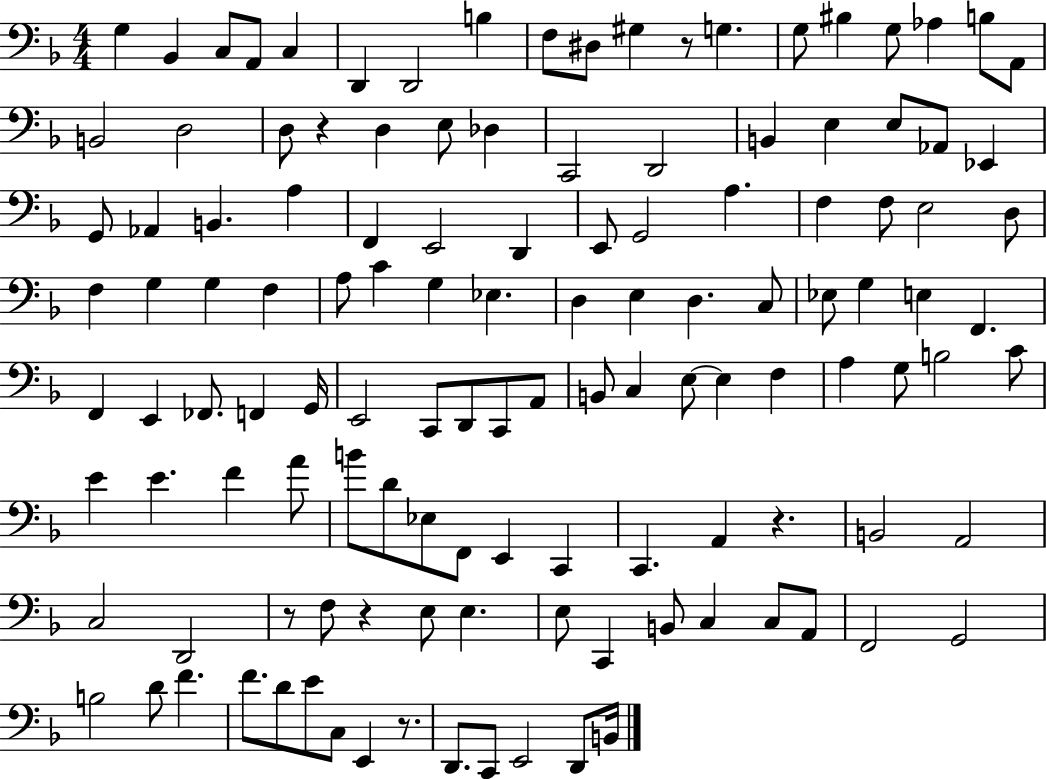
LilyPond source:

{
  \clef bass
  \numericTimeSignature
  \time 4/4
  \key f \major
  g4 bes,4 c8 a,8 c4 | d,4 d,2 b4 | f8 dis8 gis4 r8 g4. | g8 bis4 g8 aes4 b8 a,8 | \break b,2 d2 | d8 r4 d4 e8 des4 | c,2 d,2 | b,4 e4 e8 aes,8 ees,4 | \break g,8 aes,4 b,4. a4 | f,4 e,2 d,4 | e,8 g,2 a4. | f4 f8 e2 d8 | \break f4 g4 g4 f4 | a8 c'4 g4 ees4. | d4 e4 d4. c8 | ees8 g4 e4 f,4. | \break f,4 e,4 fes,8. f,4 g,16 | e,2 c,8 d,8 c,8 a,8 | b,8 c4 e8~ e4 f4 | a4 g8 b2 c'8 | \break e'4 e'4. f'4 a'8 | b'8 d'8 ees8 f,8 e,4 c,4 | c,4. a,4 r4. | b,2 a,2 | \break c2 d,2 | r8 f8 r4 e8 e4. | e8 c,4 b,8 c4 c8 a,8 | f,2 g,2 | \break b2 d'8 f'4. | f'8. d'8 e'8 c8 e,4 r8. | d,8. c,8 e,2 d,8 b,16 | \bar "|."
}